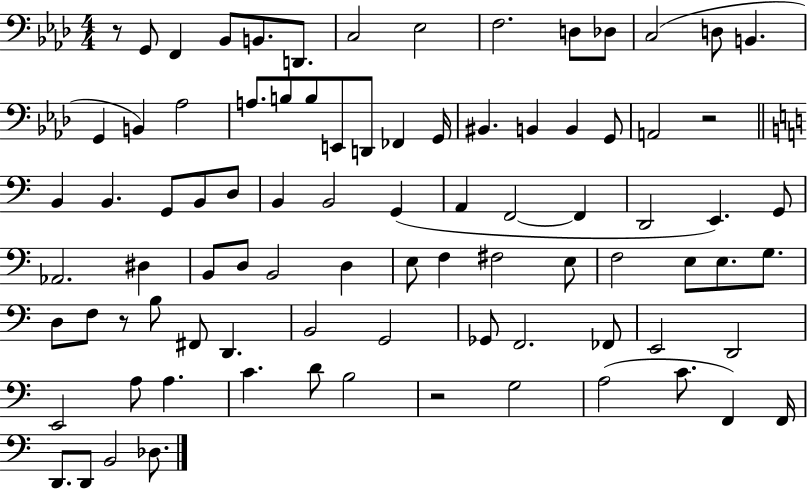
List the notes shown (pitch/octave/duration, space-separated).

R/e G2/e F2/q Bb2/e B2/e. D2/e. C3/h Eb3/h F3/h. D3/e Db3/e C3/h D3/e B2/q. G2/q B2/q Ab3/h A3/e. B3/e B3/e E2/e D2/e Fb2/q G2/s B#2/q. B2/q B2/q G2/e A2/h R/h B2/q B2/q. G2/e B2/e D3/e B2/q B2/h G2/q A2/q F2/h F2/q D2/h E2/q. G2/e Ab2/h. D#3/q B2/e D3/e B2/h D3/q E3/e F3/q F#3/h E3/e F3/h E3/e E3/e. G3/e. D3/e F3/e R/e B3/e F#2/e D2/q. B2/h G2/h Gb2/e F2/h. Fb2/e E2/h D2/h E2/h A3/e A3/q. C4/q. D4/e B3/h R/h G3/h A3/h C4/e. F2/q F2/s D2/e. D2/e B2/h Db3/e.